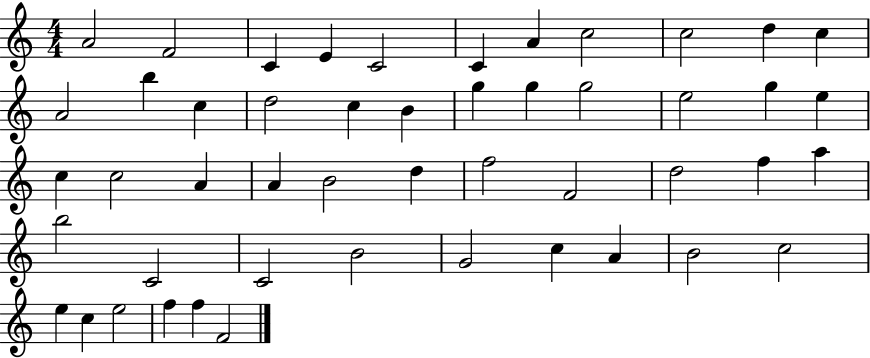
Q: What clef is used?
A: treble